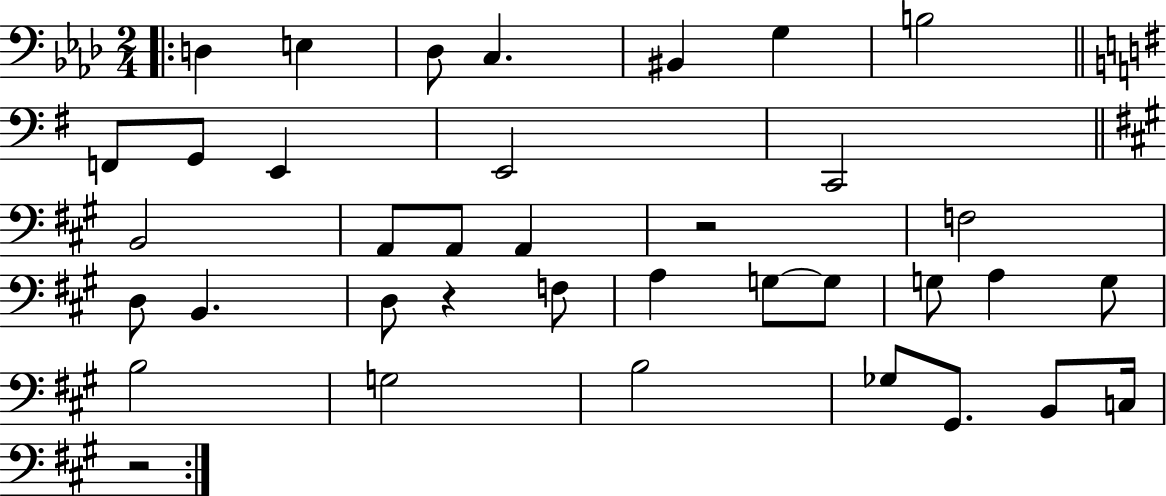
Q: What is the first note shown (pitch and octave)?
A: D3